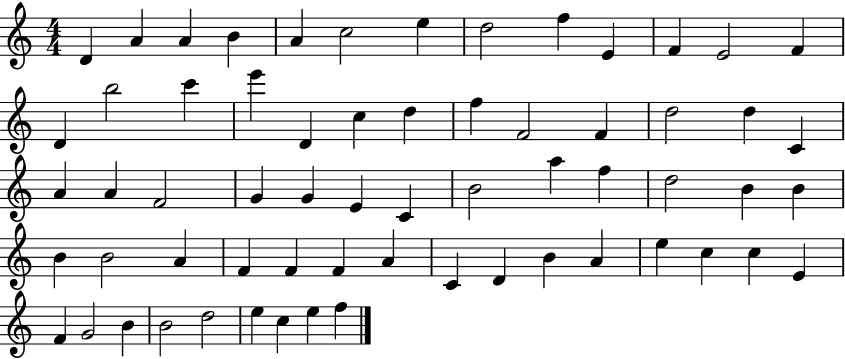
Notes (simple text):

D4/q A4/q A4/q B4/q A4/q C5/h E5/q D5/h F5/q E4/q F4/q E4/h F4/q D4/q B5/h C6/q E6/q D4/q C5/q D5/q F5/q F4/h F4/q D5/h D5/q C4/q A4/q A4/q F4/h G4/q G4/q E4/q C4/q B4/h A5/q F5/q D5/h B4/q B4/q B4/q B4/h A4/q F4/q F4/q F4/q A4/q C4/q D4/q B4/q A4/q E5/q C5/q C5/q E4/q F4/q G4/h B4/q B4/h D5/h E5/q C5/q E5/q F5/q